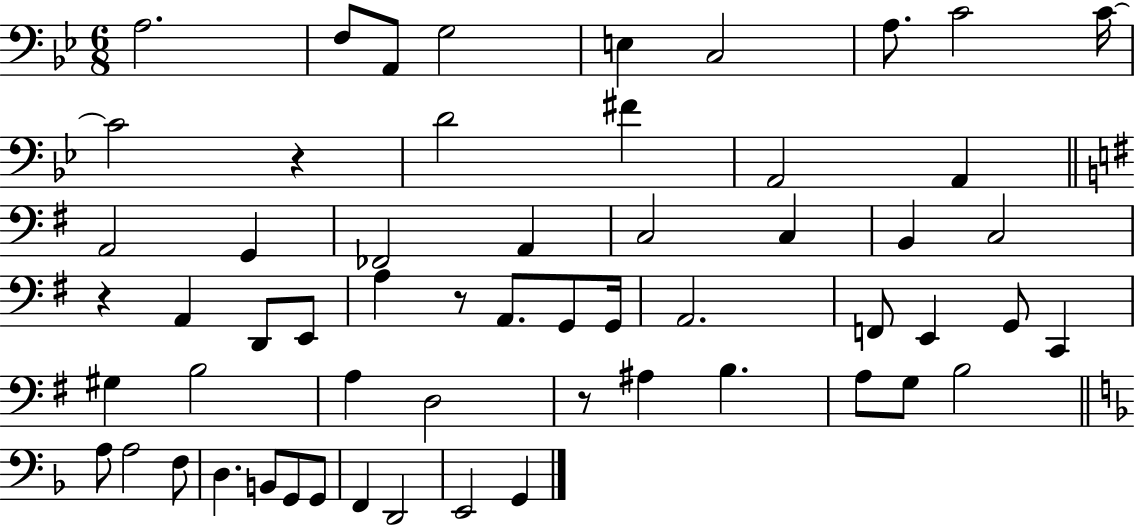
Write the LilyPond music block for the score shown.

{
  \clef bass
  \numericTimeSignature
  \time 6/8
  \key bes \major
  a2. | f8 a,8 g2 | e4 c2 | a8. c'2 c'16~ | \break c'2 r4 | d'2 fis'4 | a,2 a,4 | \bar "||" \break \key g \major a,2 g,4 | fes,2 a,4 | c2 c4 | b,4 c2 | \break r4 a,4 d,8 e,8 | a4 r8 a,8. g,8 g,16 | a,2. | f,8 e,4 g,8 c,4 | \break gis4 b2 | a4 d2 | r8 ais4 b4. | a8 g8 b2 | \break \bar "||" \break \key d \minor a8 a2 f8 | d4. b,8 g,8 g,8 | f,4 d,2 | e,2 g,4 | \break \bar "|."
}